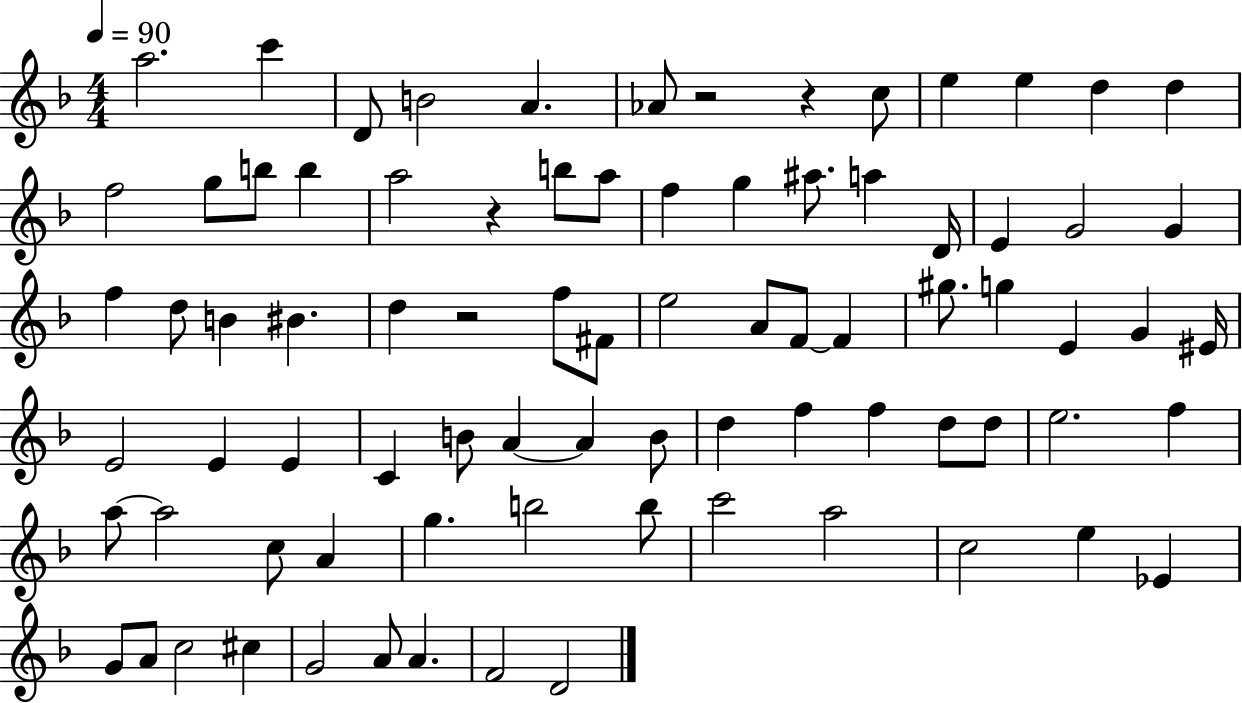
X:1
T:
M:4/4
L:1/8
Q:1/4=90
K:F
a6 c'2 | D =B4 A3 | _A z4 z2 c | e2 e2 d2 d2 |
f4 g =b =b2 | a4 z2 =b a | f2 g2 ^a3/2 =a2 D/2 | E2 G4 G2 |
f2 d =B2 ^B3 | d2 z4 f ^F | e4 A F- F2 | ^g3/2 =g2 E2 =G2 ^E/2 |
E4 E2 E2 | C2 =B A2- A2 =B | d2 f2 f2 d d | e6 f2 |
a- a4 c A2 | g3 =b4 =b | c'4 a4 | c4 e2 _E2 |
G A c4 ^c2 | G4 A A3 | F4 D4 |]